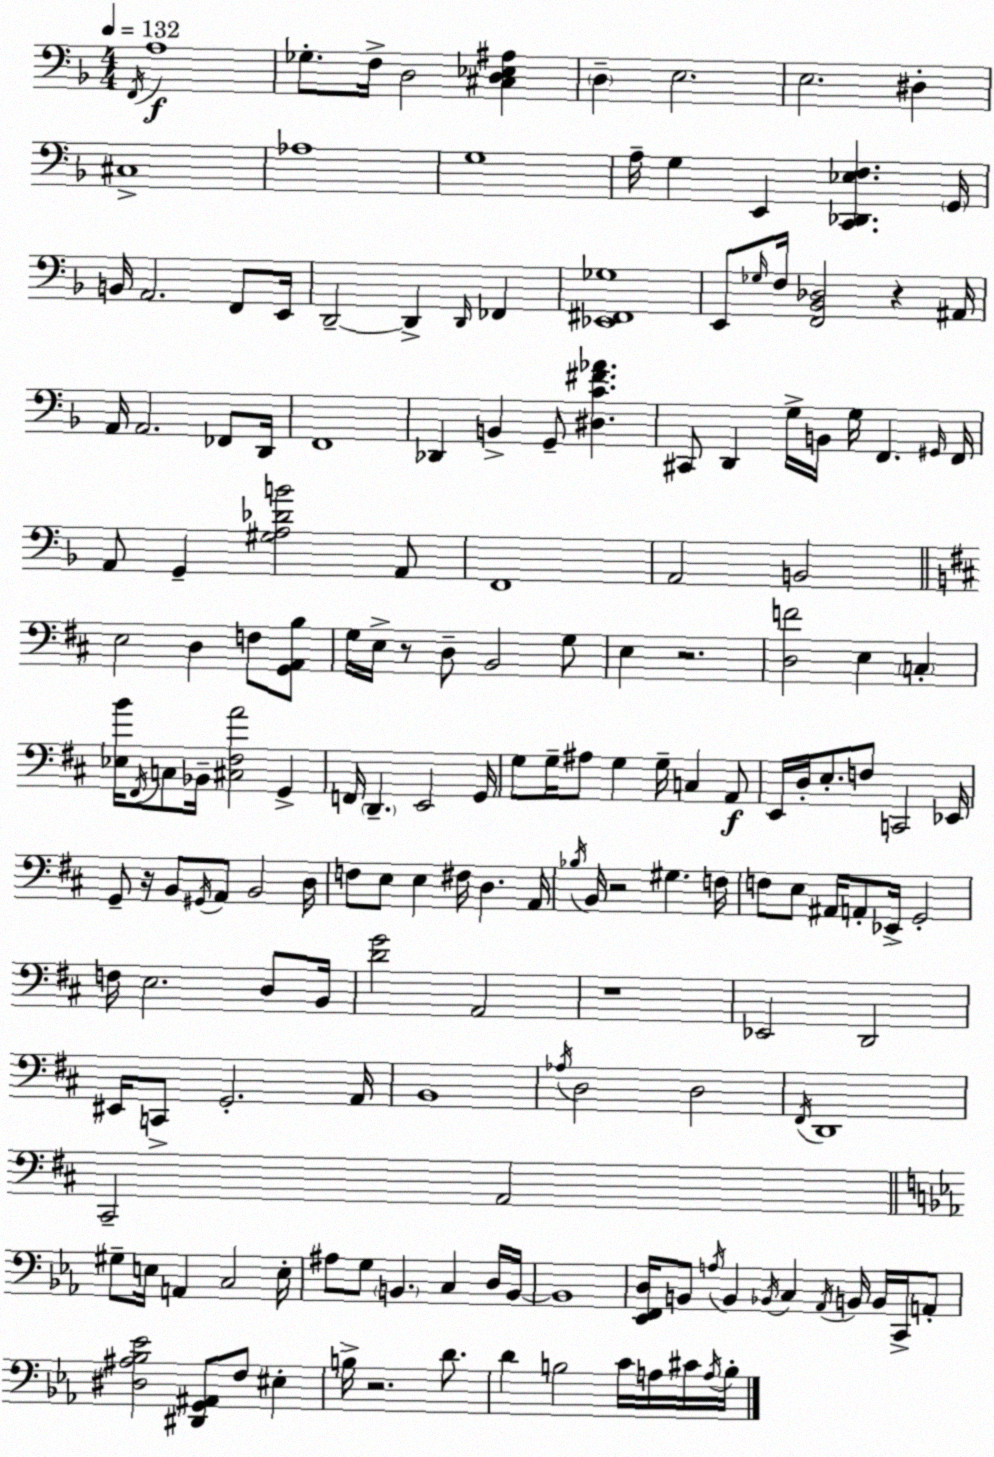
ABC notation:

X:1
T:
M:4/4
L:1/8
Q:1/4=132
K:Dm clef=bass
{/F,,/2} !f!A,8 | ._G,3/2 !accent!F,/2 D,4 [^C,D,_E,^A,]2 | !tenuto!D,2 E,6 | E,6 .^D,2 |
!accent!^C,8 | _A,8 | G,8 | !tenuto!A,/2 G,2 E,,2 [C,,_D,,_E,F,]3 G,,/2 |
=B,,/2 A,,6 F,, E,,/2 | !tenuto!D,,4- !accent!D,,2 {D,,/2} _F,,2 | [_E,,^F,,_G,]8 | E,, {_G,/2} F,/2 [F,,B,,_D,]4 z2 ^A,,/2 |
A,,/2 A,,6 _F,, D,,/2 | F,,8 | _D,,2 !accent!=B,,2 !tenuto!G,, [^D,C^F_A]3 | ^C,, D,,2 !accent!G,/2 =B,,/2 G,/2 F,,3 {^G,,/2} F,,/2 |
A,, !tenuto!G,,2 [^G,A,_D=B]4 A,, | F,,8 | A,,4 =B,,4 ||
K:D clef=bass
E,4 D,2 =F, [G,,A,,B,] | G,/2 !accent!E,/2 z !tenuto!D, B,,4 G, | E,2 z6 | [D,=F]4 E,2 .=C,2 |
[_E,B]/2 {/F,,/2} =C, !tenuto!_B,,/2 [^C,F,A]4 !accent!G,,2 | =F,,/2 !tenuto!D,,3 E,,4 G,,/2 | G, !tenuto!G,/2 ^A, G,2 !tenuto!G,/2 =C,2 !f!=A,, | E,,/2 .D,/2 .E,3/2 =F, =C,,4 _E,,/2 |
!tenuto!G,, z/2 B,, {/^G,,/2} A,, B,,4 D,/2 | =F, E, E,2 ^F,/2 D,3 A,,/2 | {/_B,/2} =B,,/2 z4 ^G,3 =F,/2 | =F, E, ^A,,/2 .=A,, !accent!_E,,/2 .G,,4 |
=F,/2 E,6 D, B,,/2 | [DG]4 A,,4 | z8 | _E,,4 D,,4 |
^E,,/2 !accent!=C,, .G,,6 A,,/2 | B,,8 | {/_A,/2} D,4 D,4 | {/F,,/2} D,,8 |
!tenuto!C,,4 A,,4 ||
K:Eb clef=bass
!tenuto!^G, =E,/2 =A,,2 C,4 .=E,/2 | ^A, G, =B,,3 C,2 D,/2 =B,,/2- | =B,,8 | [E,,F,,D,]/2 =B,, {/=A,/2} =B,,2 {/_B,,/2} C,2 {/_A,,/2} =B,,/2 =B,,/2 !accent!C,,/2 .=A,, |
[^D,^A,B,E]4 [^D,,G,,^A,,] F, .^E,2 | !accent!=B,/2 z6 D3/2 | D2 =B,4 C/2 =A,/2 ^C/2 {/=A,/2} .=B,/2 |]